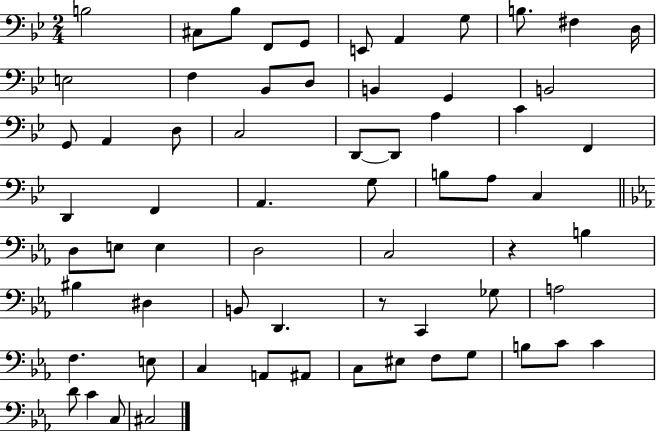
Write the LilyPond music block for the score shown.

{
  \clef bass
  \numericTimeSignature
  \time 2/4
  \key bes \major
  b2 | cis8 bes8 f,8 g,8 | e,8 a,4 g8 | b8. fis4 d16 | \break e2 | f4 bes,8 d8 | b,4 g,4 | b,2 | \break g,8 a,4 d8 | c2 | d,8~ d,8 a4 | c'4 f,4 | \break d,4 f,4 | a,4. g8 | b8 a8 c4 | \bar "||" \break \key ees \major d8 e8 e4 | d2 | c2 | r4 b4 | \break bis4 dis4 | b,8 d,4. | r8 c,4 ges8 | a2 | \break f4. e8 | c4 a,8 ais,8 | c8 eis8 f8 g8 | b8 c'8 c'4 | \break d'8 c'4 c8 | cis2 | \bar "|."
}